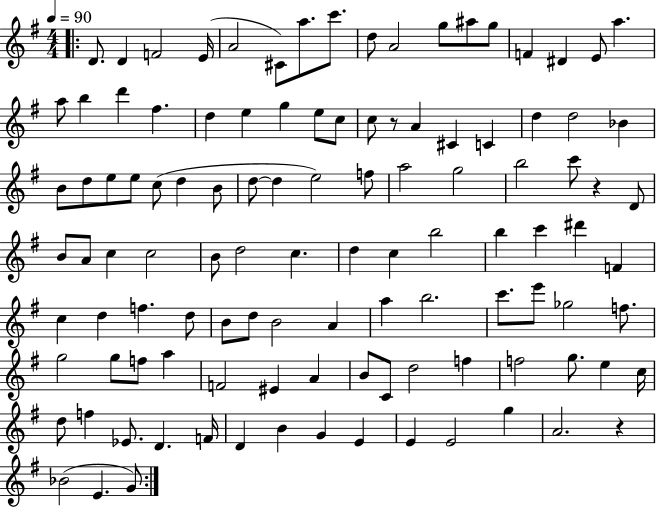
{
  \clef treble
  \numericTimeSignature
  \time 4/4
  \key g \major
  \tempo 4 = 90
  \repeat volta 2 { \bar ".|:" d'8. d'4 f'2 e'16( | a'2 cis'8) a''8. c'''8. | d''8 a'2 g''8 ais''8 g''8 | f'4 dis'4 e'8 a''4. | \break a''8 b''4 d'''4 fis''4. | d''4 e''4 g''4 e''8 c''8 | c''8 r8 a'4 cis'4 c'4 | d''4 d''2 bes'4 | \break b'8 d''8 e''8 e''8 c''8( d''4 b'8 | d''8~ d''4 e''2) f''8 | a''2 g''2 | b''2 c'''8 r4 d'8 | \break b'8 a'8 c''4 c''2 | b'8 d''2 c''4. | d''4 c''4 b''2 | b''4 c'''4 dis'''4 f'4 | \break c''4 d''4 f''4. d''8 | b'8 d''8 b'2 a'4 | a''4 b''2. | c'''8. e'''8 ges''2 f''8. | \break g''2 g''8 f''8 a''4 | f'2 eis'4 a'4 | b'8 c'8 d''2 f''4 | f''2 g''8. e''4 c''16 | \break d''8 f''4 ees'8. d'4. f'16 | d'4 b'4 g'4 e'4 | e'4 e'2 g''4 | a'2. r4 | \break bes'2( e'4. g'8) | }
}